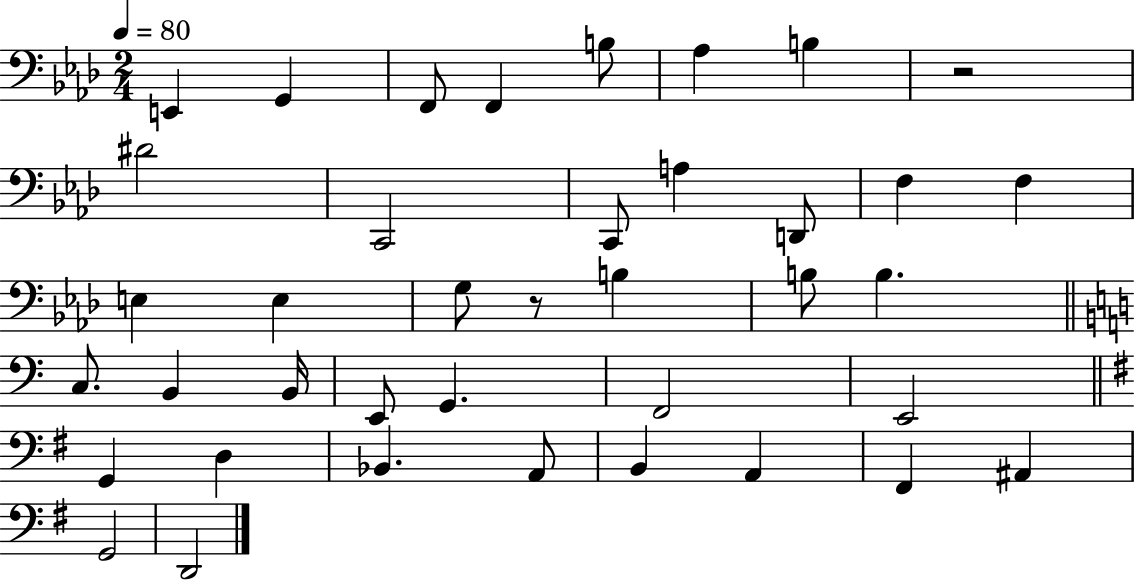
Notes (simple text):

E2/q G2/q F2/e F2/q B3/e Ab3/q B3/q R/h D#4/h C2/h C2/e A3/q D2/e F3/q F3/q E3/q E3/q G3/e R/e B3/q B3/e B3/q. C3/e. B2/q B2/s E2/e G2/q. F2/h E2/h G2/q D3/q Bb2/q. A2/e B2/q A2/q F#2/q A#2/q G2/h D2/h